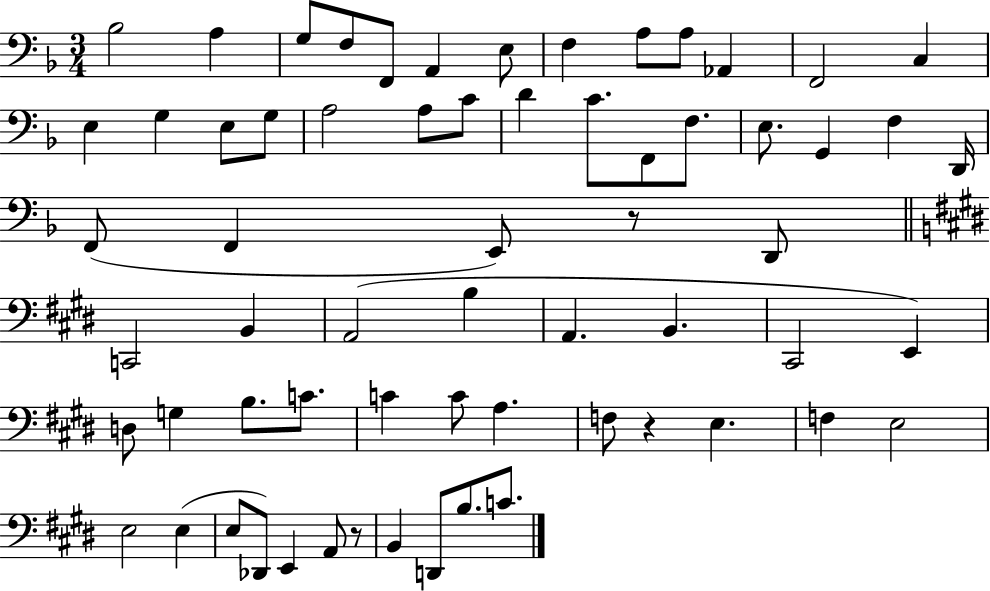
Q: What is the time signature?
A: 3/4